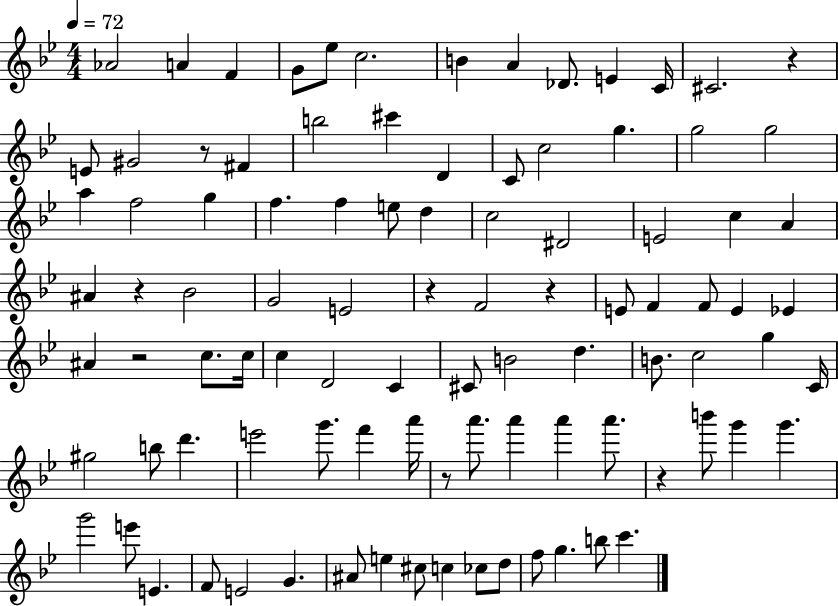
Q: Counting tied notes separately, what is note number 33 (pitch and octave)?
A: E4